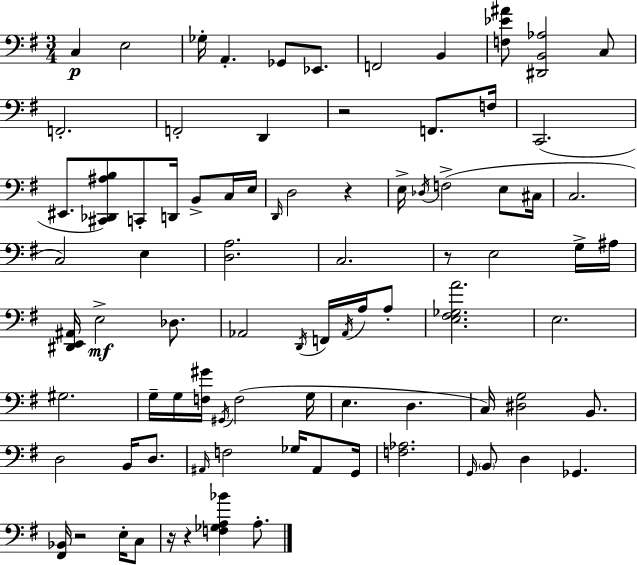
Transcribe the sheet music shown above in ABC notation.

X:1
T:
M:3/4
L:1/8
K:G clef=bass
!p!C,2 E,4 | ._G,/2 .A,,3 _G,, _E,,3/2 | =F,,4 B,,2 | [=F,_E^A] [^D,,B,,_A,]4 C, |
.=F,,6 | .=F,,4 D,,2 | z4 =F,,3/2 =F,/2 | (C,,6 |
^E,,3/2 [^C,,_D,,^A,B,]) .=C,, =D,,/2 !accent!B,, =C,/2 =E,/2 | {D,,/2} D,4 z2 | !accent!E,/2 {/_D,/2} (!accent!=F,4 E, ^C,/2 | C,6 |
C,4) E,2 | [D,A,]6 | C,6 | z E,4 !accent!G,/2 ^A,/2 |
[^D,,E,,^A,,]/2 !mf!!accent!E,4 _D,3/2 | _A,,4 {/D,,/2} =F,,/2 {/_A,,/2} =A,/2 .=A, | [E,F,_G,A]6 | E,6 |
^G,6 | !tenuto!G,/2 G,/2 [=F,^G]/2 {/^G,,/2} (=F,4 =G,/2 | E,3 D,3 | C,/2) [^D,G,]4 B,,3/2 |
D,4 B,,/2 D,3/2 | {^A,,/2} =F,4 _G,/2 ^A,, =G,,/2 | [=F,_A,]6 | {G,,/2} B,, D,2 _G,,3 |
[F,,_B,,]/2 z4 .E,/2 C, | z/2 z2 [=F,_G,A,_B]2 .A,3/2 |]